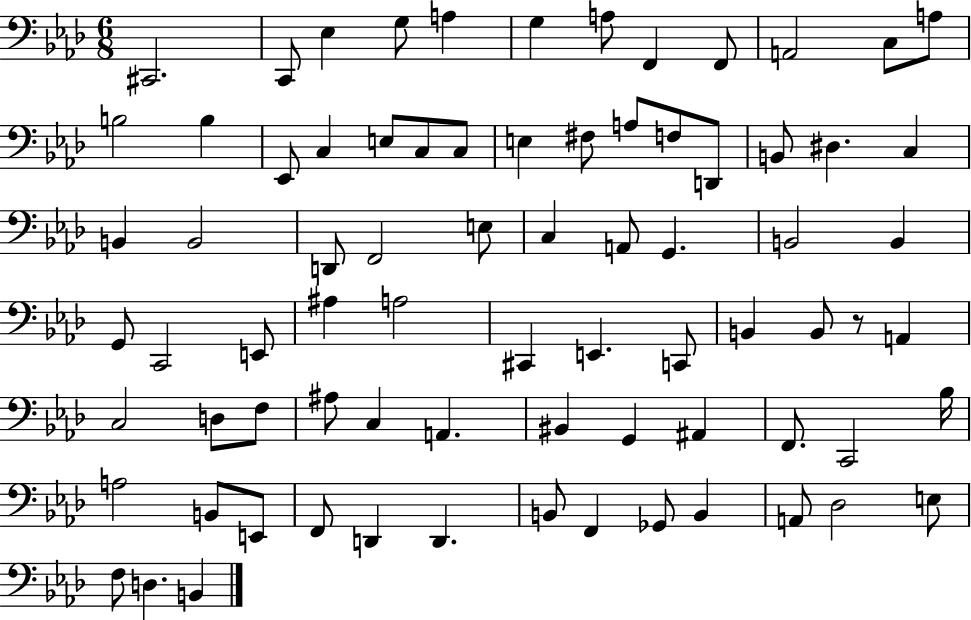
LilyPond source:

{
  \clef bass
  \numericTimeSignature
  \time 6/8
  \key aes \major
  cis,2. | c,8 ees4 g8 a4 | g4 a8 f,4 f,8 | a,2 c8 a8 | \break b2 b4 | ees,8 c4 e8 c8 c8 | e4 fis8 a8 f8 d,8 | b,8 dis4. c4 | \break b,4 b,2 | d,8 f,2 e8 | c4 a,8 g,4. | b,2 b,4 | \break g,8 c,2 e,8 | ais4 a2 | cis,4 e,4. c,8 | b,4 b,8 r8 a,4 | \break c2 d8 f8 | ais8 c4 a,4. | bis,4 g,4 ais,4 | f,8. c,2 bes16 | \break a2 b,8 e,8 | f,8 d,4 d,4. | b,8 f,4 ges,8 b,4 | a,8 des2 e8 | \break f8 d4. b,4 | \bar "|."
}